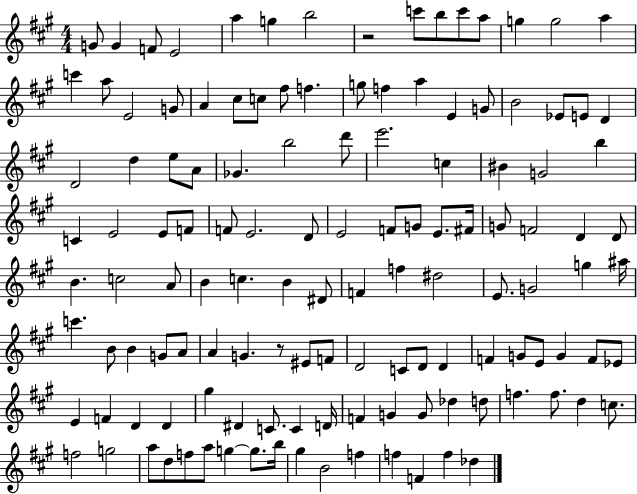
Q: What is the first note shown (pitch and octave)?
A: G4